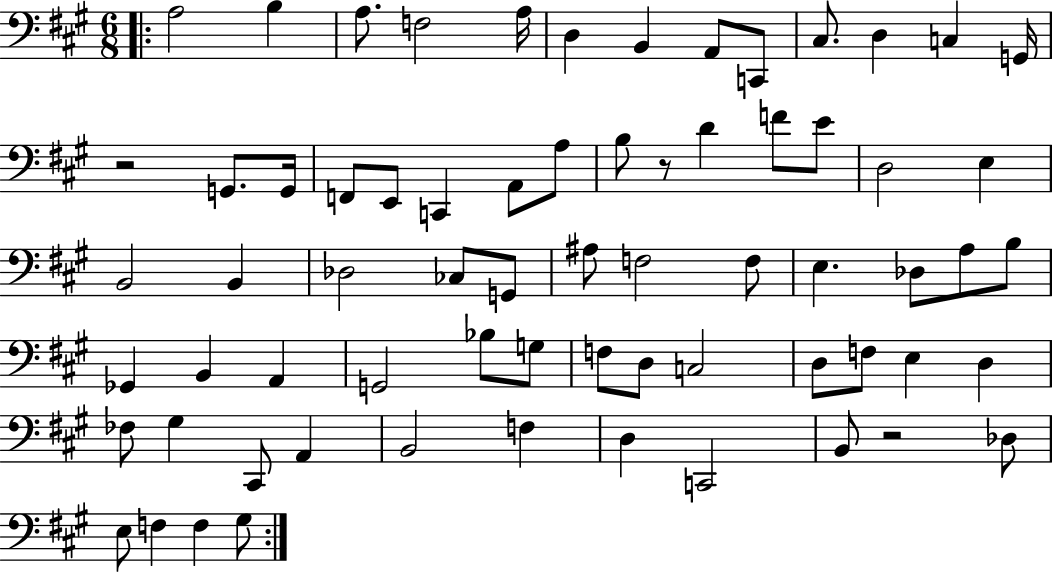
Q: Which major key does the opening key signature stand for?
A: A major